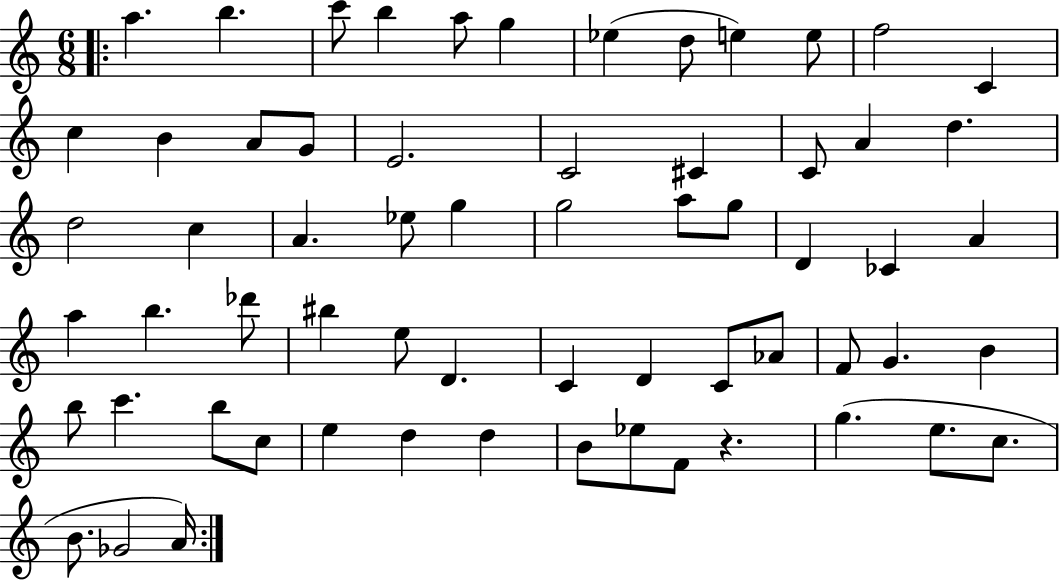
A5/q. B5/q. C6/e B5/q A5/e G5/q Eb5/q D5/e E5/q E5/e F5/h C4/q C5/q B4/q A4/e G4/e E4/h. C4/h C#4/q C4/e A4/q D5/q. D5/h C5/q A4/q. Eb5/e G5/q G5/h A5/e G5/e D4/q Cb4/q A4/q A5/q B5/q. Db6/e B#5/q E5/e D4/q. C4/q D4/q C4/e Ab4/e F4/e G4/q. B4/q B5/e C6/q. B5/e C5/e E5/q D5/q D5/q B4/e Eb5/e F4/e R/q. G5/q. E5/e. C5/e. B4/e. Gb4/h A4/s